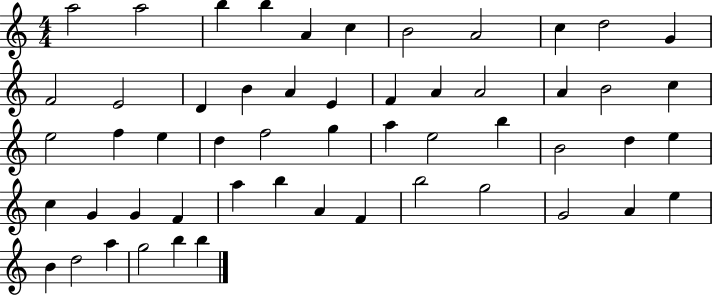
A5/h A5/h B5/q B5/q A4/q C5/q B4/h A4/h C5/q D5/h G4/q F4/h E4/h D4/q B4/q A4/q E4/q F4/q A4/q A4/h A4/q B4/h C5/q E5/h F5/q E5/q D5/q F5/h G5/q A5/q E5/h B5/q B4/h D5/q E5/q C5/q G4/q G4/q F4/q A5/q B5/q A4/q F4/q B5/h G5/h G4/h A4/q E5/q B4/q D5/h A5/q G5/h B5/q B5/q